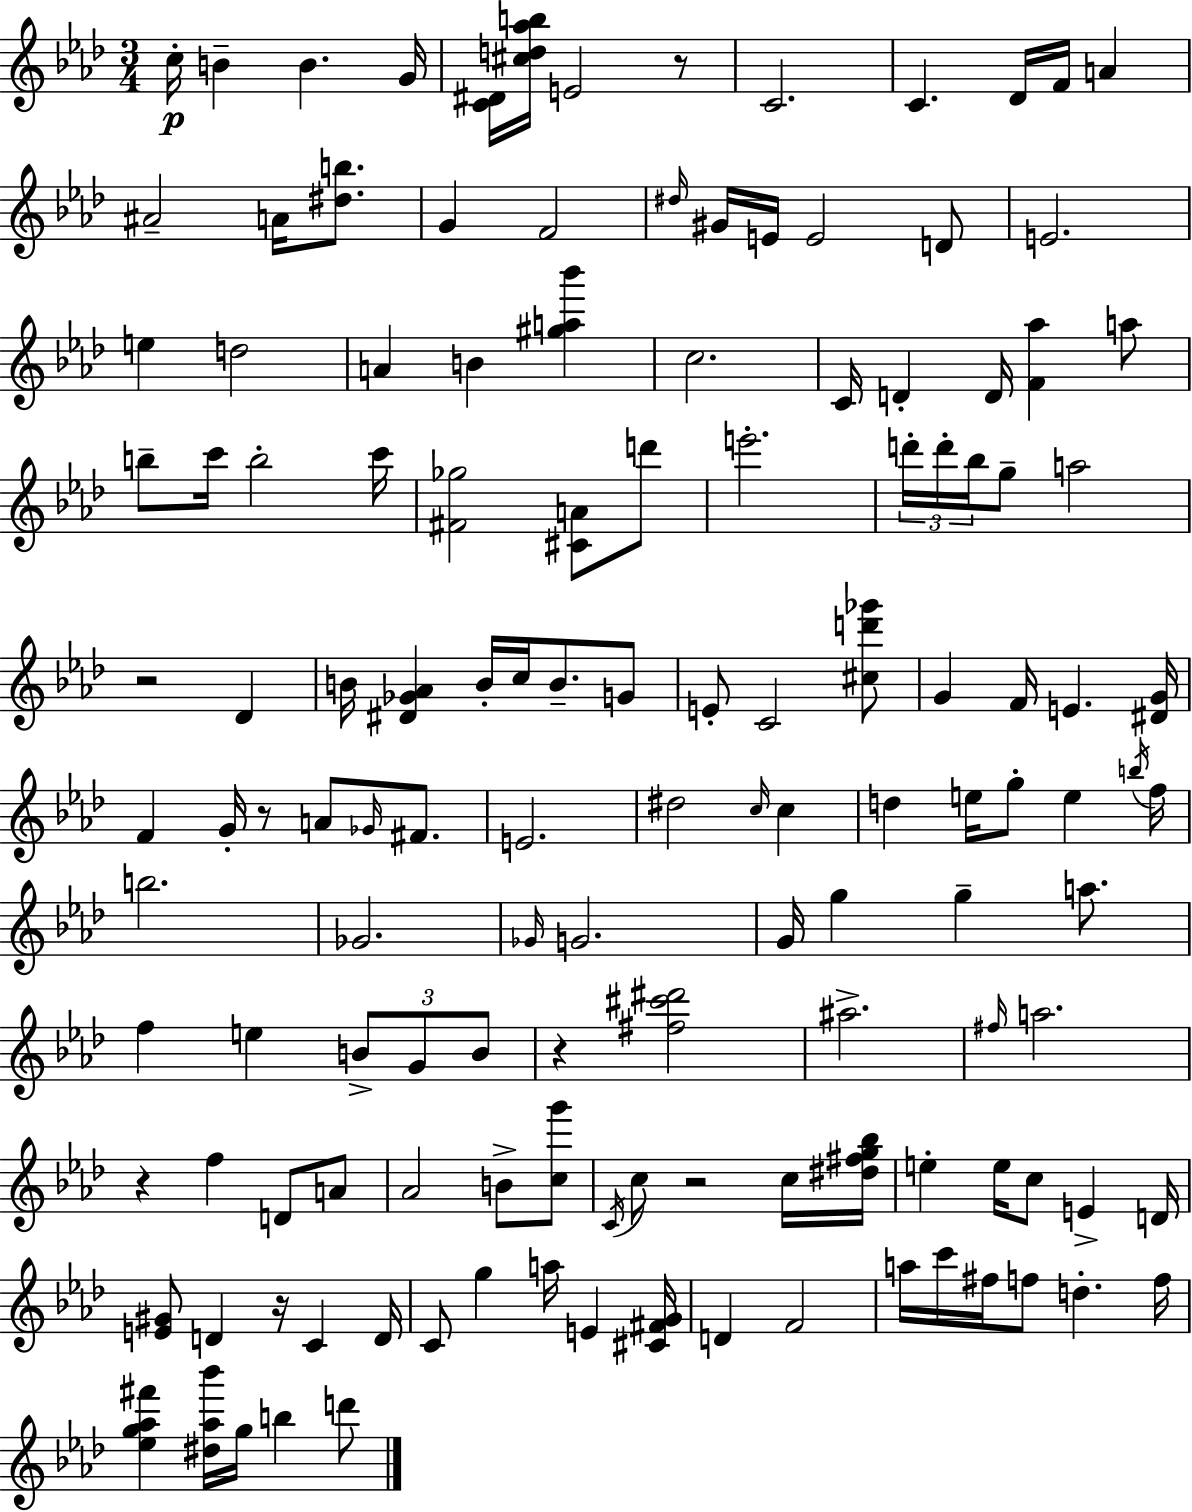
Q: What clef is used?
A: treble